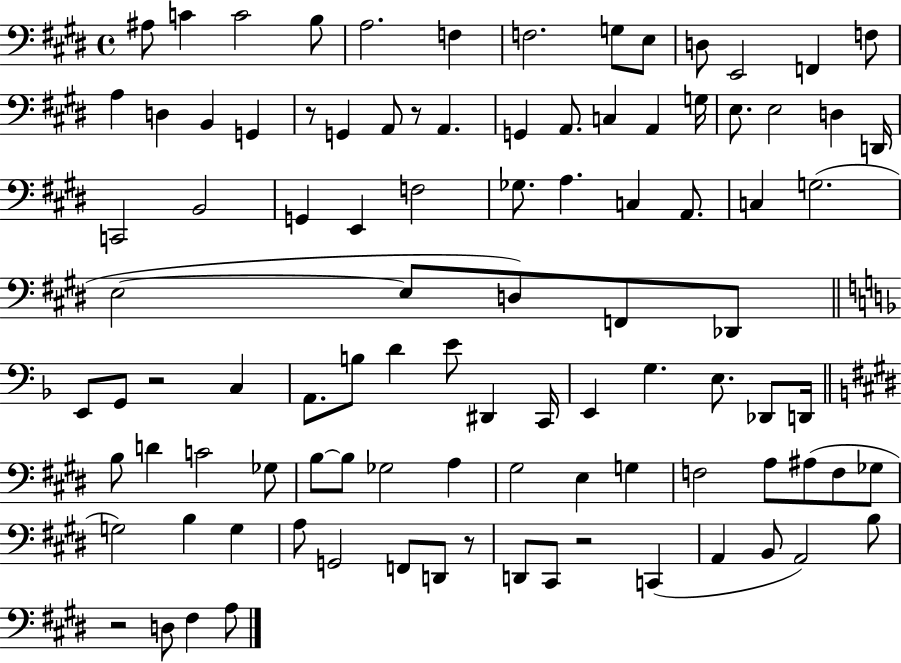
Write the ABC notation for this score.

X:1
T:
M:C
L:1/8
K:E clef=bass
^A, =C2 =C4 B, | A,6 =F,2 | =F,6 =G, E, | =D, E,,4 =F,,2 =F, |
A,2 =D,2 B,,2 =G,,2 | z =G,,2 A,, z A,,3 | =G,,2 A,,3/2 =C,2 A,,2 =G,/2 | E,3/2 E,4 =D,2 =D,,/2 |
=C,,4 B,,4 | =G,,2 E,,2 =F,4 | _G,3/2 A,3 =C,2 A,,3/2 | =C,2 (=G,6 |
E,4- E, =D,) =F,, _D,, ||
K:F clef=bass
E,, G,, z4 C,2 | A,,3/2 =B, D2 E ^D,,2 C,,/2 | E,,2 G,3 E,3/2 _D,, =D,,/2 ||
K:E clef=bass
B, =D2 =C4 _G, | B,- B, _G,4 A,2 | G,4 E,2 =G,2 | =F,4 A, (^A, =F, _G, |
=G,4) B,2 =G,2 | A, =G,,4 =F,, =D,, z | =D,, C,, z4 (=C,,2 | A,,2 B,, A,,4) B, |
z4 =D, F,2 A, |]